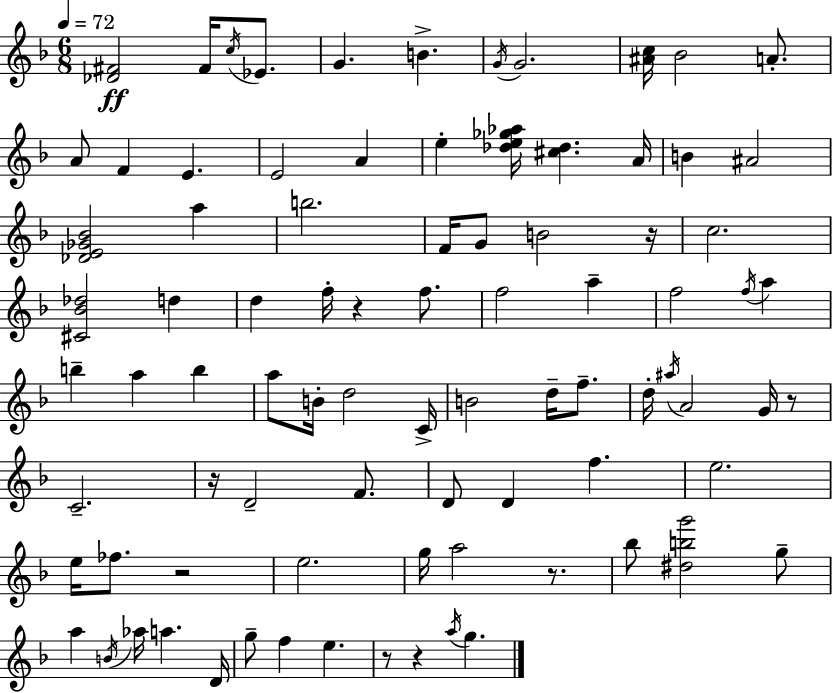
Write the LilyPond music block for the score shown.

{
  \clef treble
  \numericTimeSignature
  \time 6/8
  \key d \minor
  \tempo 4 = 72
  <des' fis'>2\ff fis'16 \acciaccatura { c''16 } ees'8. | g'4. b'4.-> | \acciaccatura { g'16 } g'2. | <ais' c''>16 bes'2 a'8.-. | \break a'8 f'4 e'4. | e'2 a'4 | e''4-. <des'' e'' ges'' aes''>16 <cis'' des''>4. a'16 | b'4 ais'2 | \break <des' e' ges' bes'>2 a''4 | b''2. | f'16 g'8 b'2 r16 | c''2. | \break <cis' bes' des''>2 d''4 | d''4 f''16-. r4 f''8. | f''2 a''4-- | f''2 \acciaccatura { f''16 } a''4 | \break b''4-- a''4 b''4 | a''8 b'16-. d''2 c'16-> | b'2 d''16-- f''8.-- | d''16-. \acciaccatura { ais''16 } a'2 g'16 r8 | \break c'2.-- | r16 d'2-- f'8. | d'8 d'4 f''4. | e''2. | \break e''16 fes''8. r2 | e''2. | g''16 a''2 r8. | bes''8 <dis'' b'' g'''>2 g''8-- | \break a''4 \acciaccatura { b'16 } aes''16 a''4. d'16 | g''8-- f''4 e''4. | r8 r4 \acciaccatura { a''16 } g''4. | \bar "|."
}